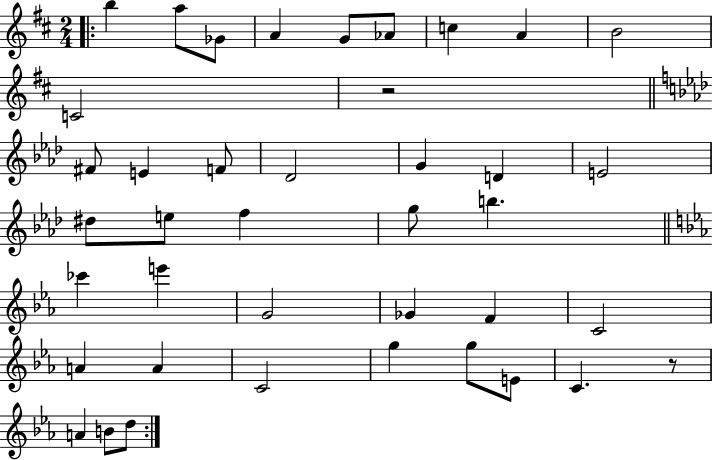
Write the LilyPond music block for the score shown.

{
  \clef treble
  \numericTimeSignature
  \time 2/4
  \key d \major
  \repeat volta 2 { \bar ".|:" b''4 a''8 ges'8 | a'4 g'8 aes'8 | c''4 a'4 | b'2 | \break c'2 | r2 | \bar "||" \break \key aes \major fis'8 e'4 f'8 | des'2 | g'4 d'4 | e'2 | \break dis''8 e''8 f''4 | g''8 b''4. | \bar "||" \break \key ees \major ces'''4 e'''4 | g'2 | ges'4 f'4 | c'2 | \break a'4 a'4 | c'2 | g''4 g''8 e'8 | c'4. r8 | \break a'4 b'8 d''8 | }
}